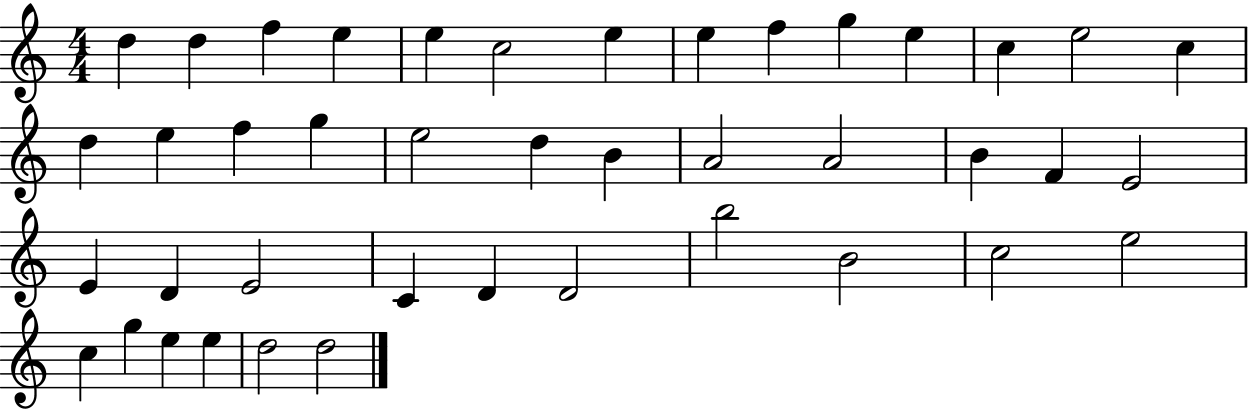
X:1
T:
M:4/4
L:1/8
K:C
d2 d2 f2 e2 | e2 c4 e2 | e2 f2 g2 e2 | c2 e4 c2 |
d2 e2 f2 g2 | e4 d2 B2 | A4 A4 | B2 F2 E4 |
E2 D2 E4 | C2 D2 D4 | b4 B4 | c4 e4 |
c2 g2 e2 e2 | d4 d4 |]